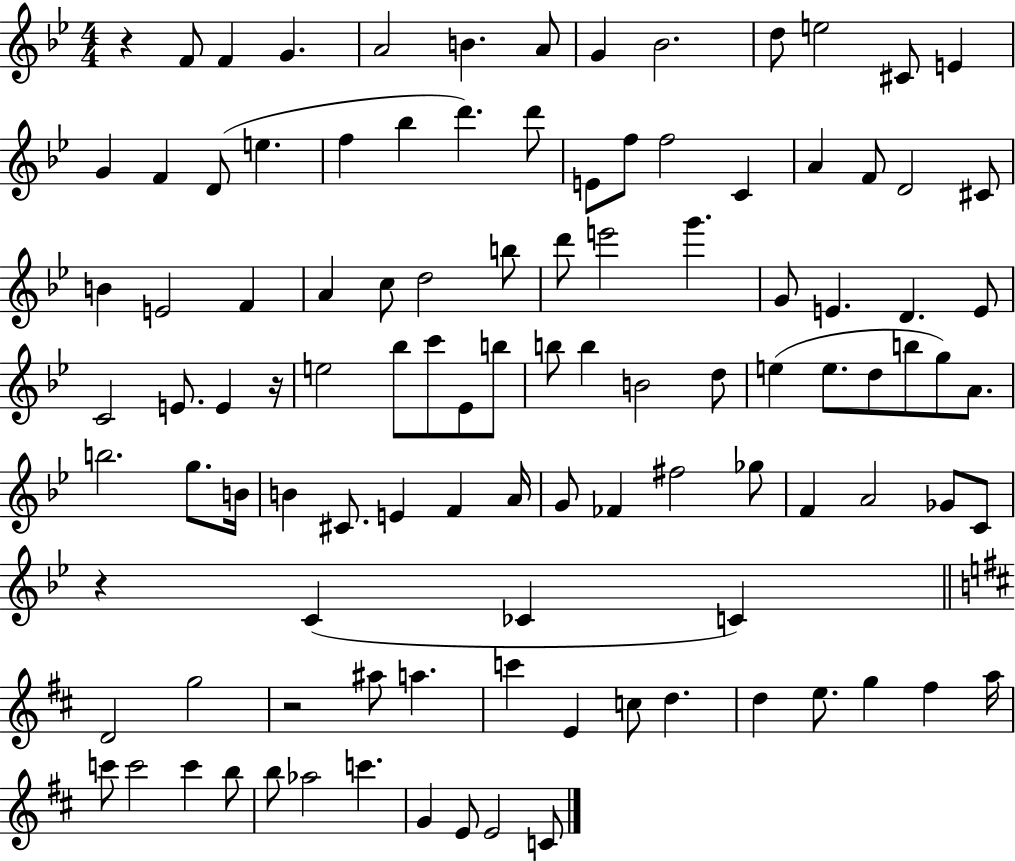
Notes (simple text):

R/q F4/e F4/q G4/q. A4/h B4/q. A4/e G4/q Bb4/h. D5/e E5/h C#4/e E4/q G4/q F4/q D4/e E5/q. F5/q Bb5/q D6/q. D6/e E4/e F5/e F5/h C4/q A4/q F4/e D4/h C#4/e B4/q E4/h F4/q A4/q C5/e D5/h B5/e D6/e E6/h G6/q. G4/e E4/q. D4/q. E4/e C4/h E4/e. E4/q R/s E5/h Bb5/e C6/e Eb4/e B5/e B5/e B5/q B4/h D5/e E5/q E5/e. D5/e B5/e G5/e A4/e. B5/h. G5/e. B4/s B4/q C#4/e. E4/q F4/q A4/s G4/e Fb4/q F#5/h Gb5/e F4/q A4/h Gb4/e C4/e R/q C4/q Cb4/q C4/q D4/h G5/h R/h A#5/e A5/q. C6/q E4/q C5/e D5/q. D5/q E5/e. G5/q F#5/q A5/s C6/e C6/h C6/q B5/e B5/e Ab5/h C6/q. G4/q E4/e E4/h C4/e